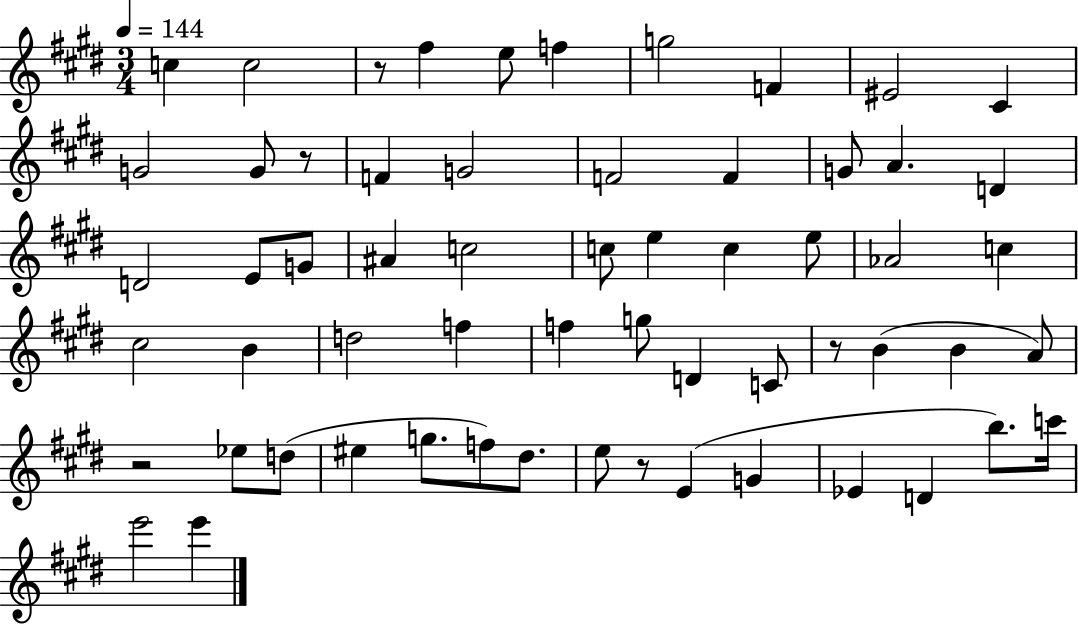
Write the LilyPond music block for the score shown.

{
  \clef treble
  \numericTimeSignature
  \time 3/4
  \key e \major
  \tempo 4 = 144
  c''4 c''2 | r8 fis''4 e''8 f''4 | g''2 f'4 | eis'2 cis'4 | \break g'2 g'8 r8 | f'4 g'2 | f'2 f'4 | g'8 a'4. d'4 | \break d'2 e'8 g'8 | ais'4 c''2 | c''8 e''4 c''4 e''8 | aes'2 c''4 | \break cis''2 b'4 | d''2 f''4 | f''4 g''8 d'4 c'8 | r8 b'4( b'4 a'8) | \break r2 ees''8 d''8( | eis''4 g''8. f''8) dis''8. | e''8 r8 e'4( g'4 | ees'4 d'4 b''8.) c'''16 | \break e'''2 e'''4 | \bar "|."
}